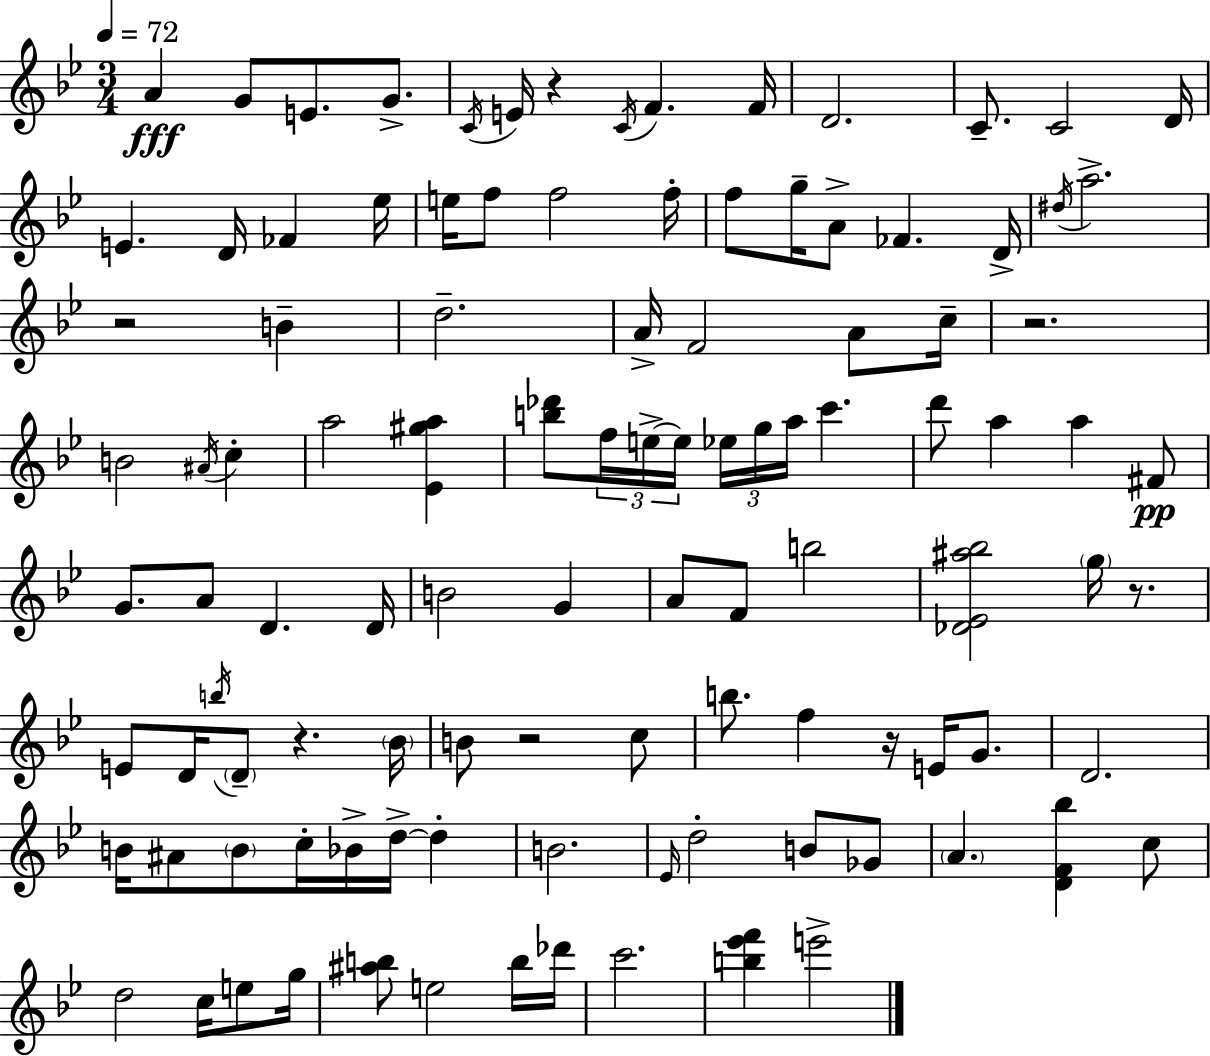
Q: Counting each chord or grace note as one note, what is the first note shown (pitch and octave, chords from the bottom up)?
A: A4